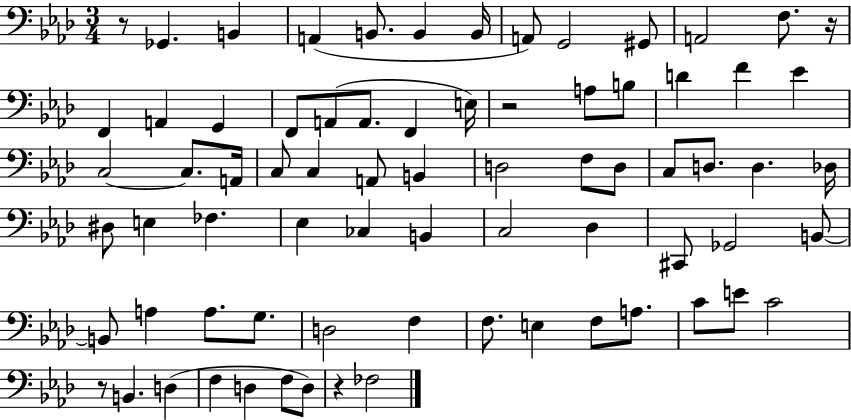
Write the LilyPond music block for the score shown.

{
  \clef bass
  \numericTimeSignature
  \time 3/4
  \key aes \major
  r8 ges,4. b,4 | a,4( b,8. b,4 b,16 | a,8) g,2 gis,8 | a,2 f8. r16 | \break f,4 a,4 g,4 | f,8 a,8( a,8. f,4 e16) | r2 a8 b8 | d'4 f'4 ees'4 | \break c2~ c8. a,16 | c8 c4 a,8 b,4 | d2 f8 d8 | c8 d8. d4. des16 | \break dis8 e4 fes4. | ees4 ces4 b,4 | c2 des4 | cis,8 ges,2 b,8~ | \break b,8 a4 a8. g8. | d2 f4 | f8. e4 f8 a8. | c'8 e'8 c'2 | \break r8 b,4. d4( | f4 d4 f8 d8) | r4 fes2 | \bar "|."
}